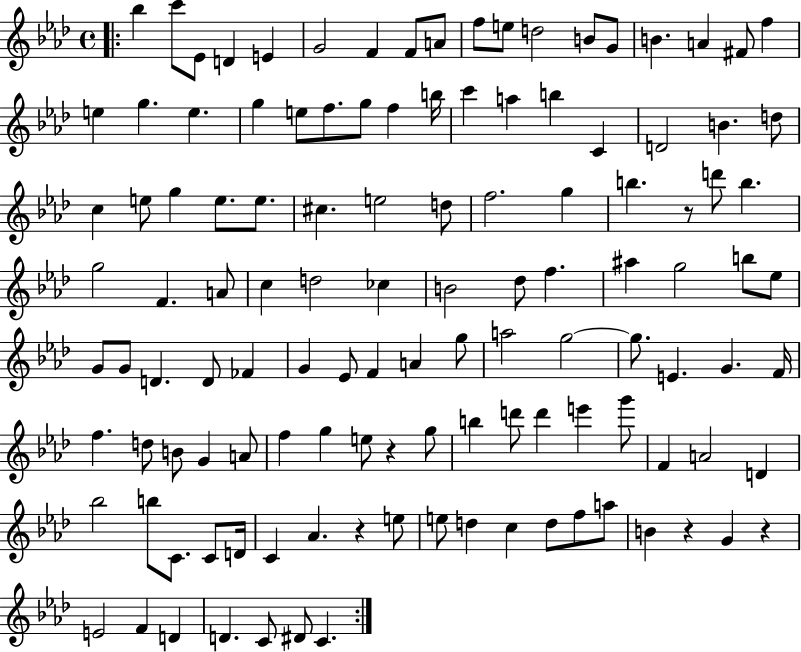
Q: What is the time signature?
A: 4/4